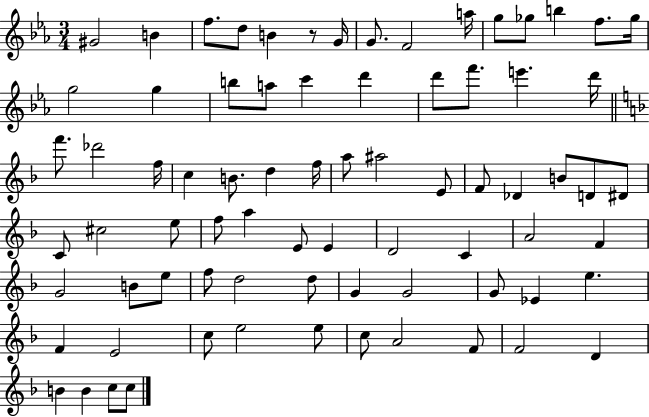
{
  \clef treble
  \numericTimeSignature
  \time 3/4
  \key ees \major
  gis'2 b'4 | f''8. d''8 b'4 r8 g'16 | g'8. f'2 a''16 | g''8 ges''8 b''4 f''8. ges''16 | \break g''2 g''4 | b''8 a''8 c'''4 d'''4 | d'''8 f'''8. e'''4. d'''16 | \bar "||" \break \key d \minor f'''8. des'''2 f''16 | c''4 b'8. d''4 f''16 | a''8 ais''2 e'8 | f'8 des'4 b'8 d'8 dis'8 | \break c'8 cis''2 e''8 | f''8 a''4 e'8 e'4 | d'2 c'4 | a'2 f'4 | \break g'2 b'8 e''8 | f''8 d''2 d''8 | g'4 g'2 | g'8 ees'4 e''4. | \break f'4 e'2 | c''8 e''2 e''8 | c''8 a'2 f'8 | f'2 d'4 | \break b'4 b'4 c''8 c''8 | \bar "|."
}